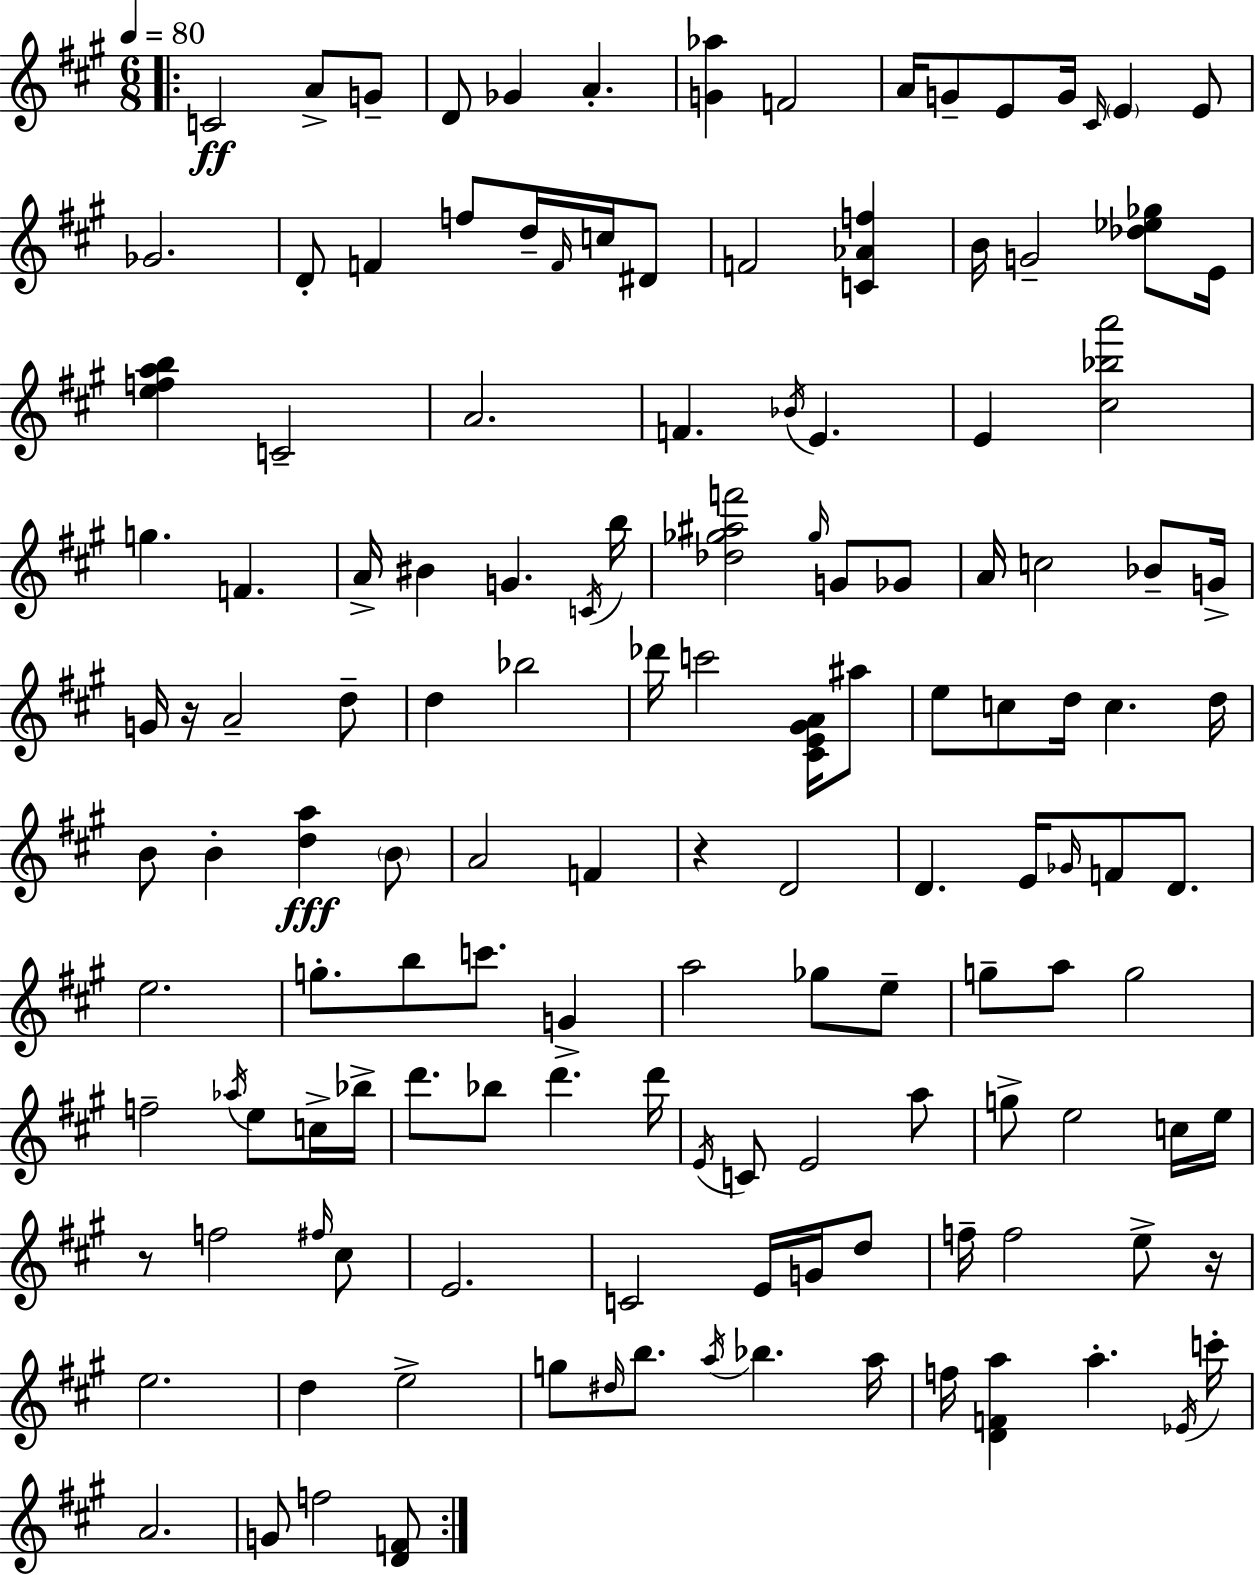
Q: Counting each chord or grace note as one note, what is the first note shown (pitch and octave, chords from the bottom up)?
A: C4